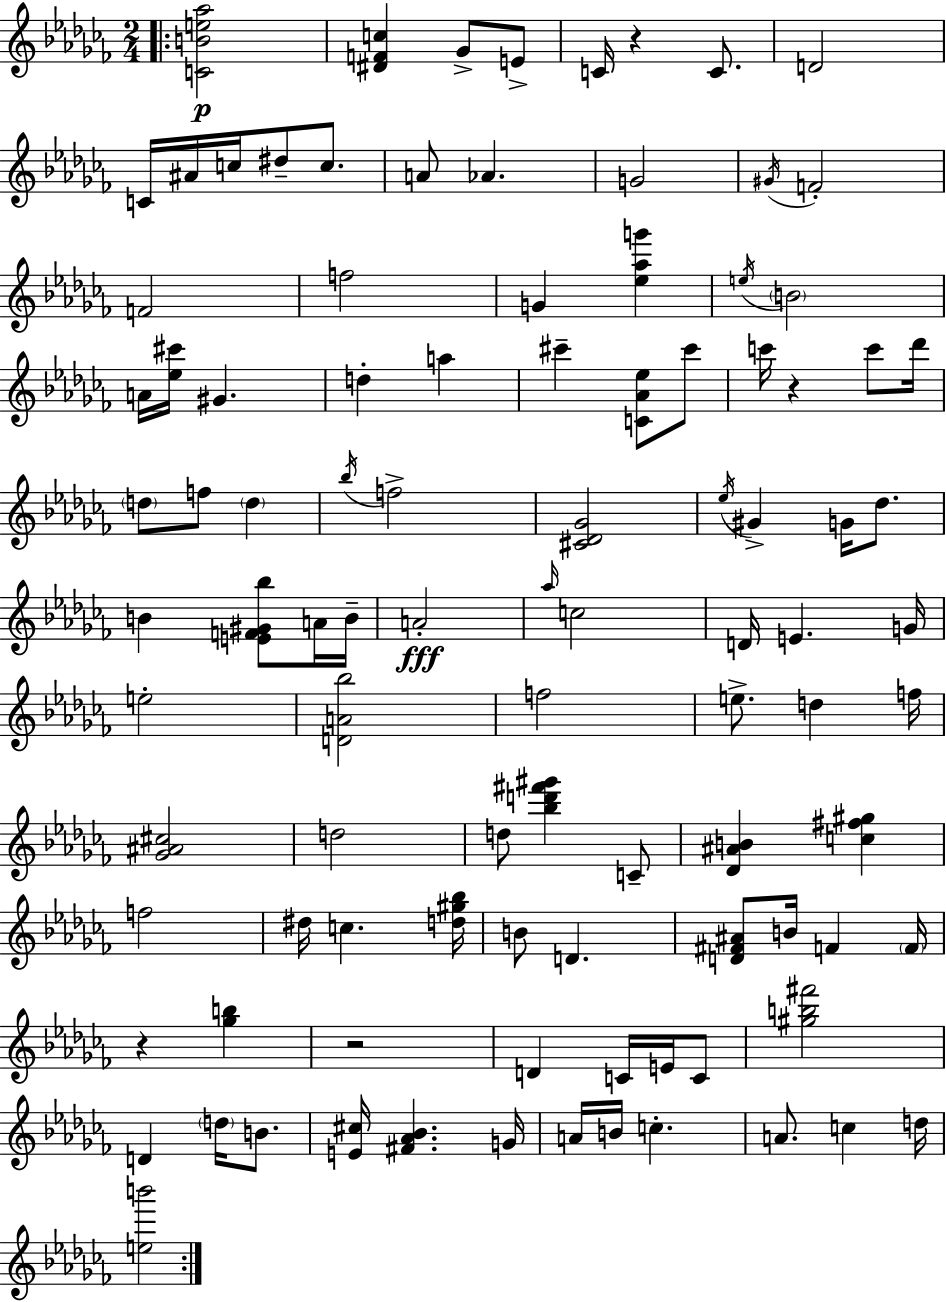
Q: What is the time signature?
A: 2/4